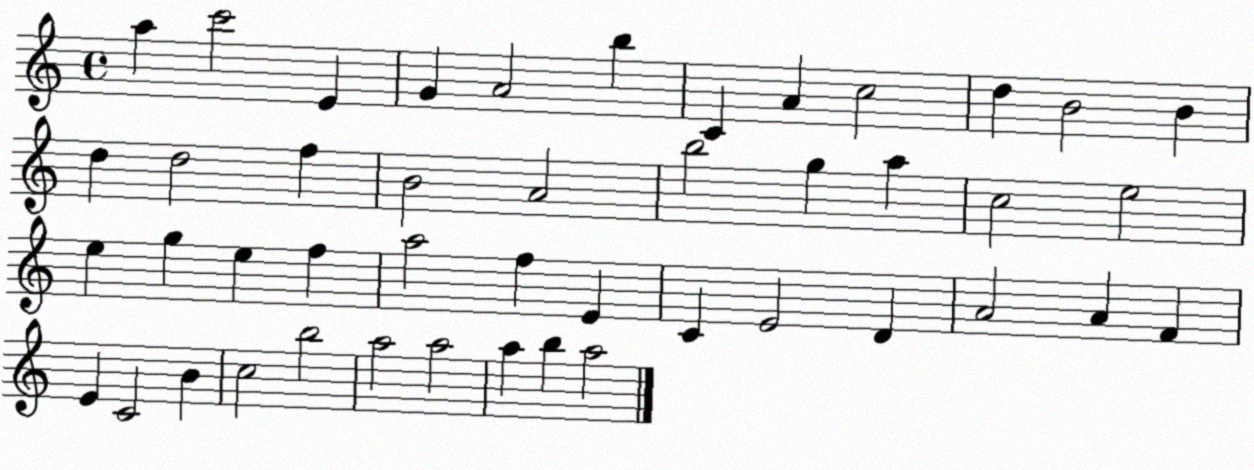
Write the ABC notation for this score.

X:1
T:
M:C
L:1/8
K:C
a2 c'4 E2 | G2 A4 b2 | C2 A2 c4 | d2 B4 B2 |
d2 d4 f2 | B4 A4 | b4 g2 a2 | c4 e4 |
e2 g2 e2 f2 | a4 f2 E2 | C2 E4 D2 | A4 A2 F2 |
E2 C4 B2 | c4 b4 | a4 a4 | a2 b2 a4 |]